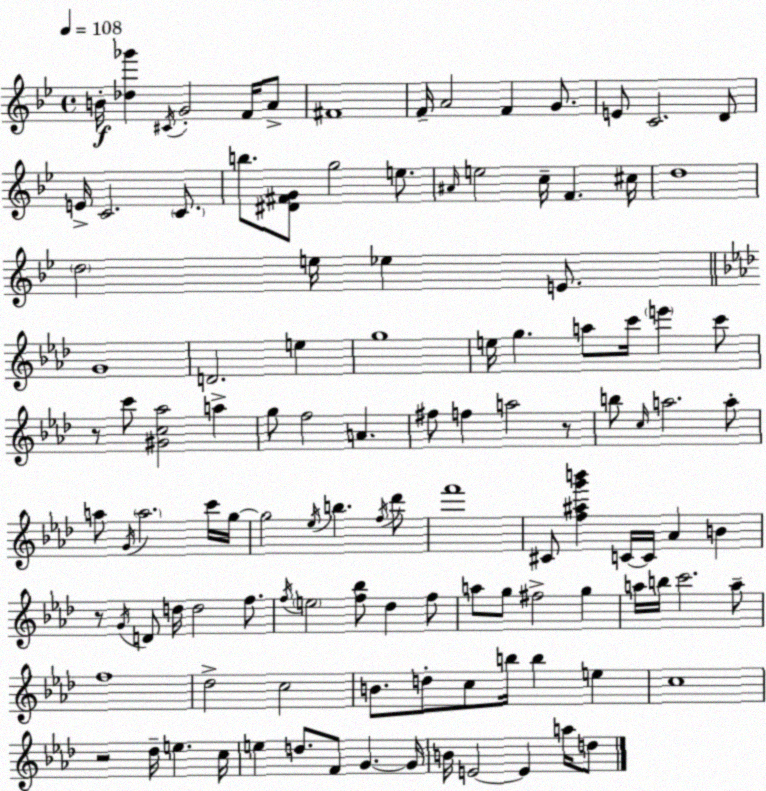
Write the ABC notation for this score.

X:1
T:
M:C
L:1/8
Q:1/4=108
K:Bb
!f!.=B/2 [_d_g']2 {/^C/2} .=G4 F/2 !accent!A | ^F8 | !tenuto!F/2 A4 F2 G3/2 | =E C6 D |
!accent!=E/2 C6 C3/2 | =b3/2 [^D^FG] g4 =e3/2 | {^A/2} =e4 !tenuto!c/2 F3 ^c/2 | d8 |
d4 =e/2 _e2 =E3/2 ||
K:Ab
G8 | =D6 =e2 | g8 | =e/2 g3 =a c'/2 =e'2 c' |
z c' [^Gca]4 !accent!=a2 | g f4 =A3 | ^f =f2 =a4 z | =b {c/2} =a6 .=a |
=a {/G/2} =a6 c'/2 g/2- | g4 {/e/2} =b3 {/f/2} d' | f'8 | ^C [f^ag'=b']2 =C/2- =C/2 _A2 =B2 |
z {/G/2} =D =d/2 =d4 f3/2 | {/f/2} =e4 [fb] d2 f | =a g !accent!^f4 g2 | =a/2 =b/2 c'6 !tenuto!=a |
f8 | !accent!d4 c4 | =B3/2 .=d c =b/2 =b2 =e2 | c8 |
z4 !tenuto!d/2 =e3 c/2 | =e2 =d3/2 F G3- G/2 | =B/2 =E4- =E2 =a/2 =d |]